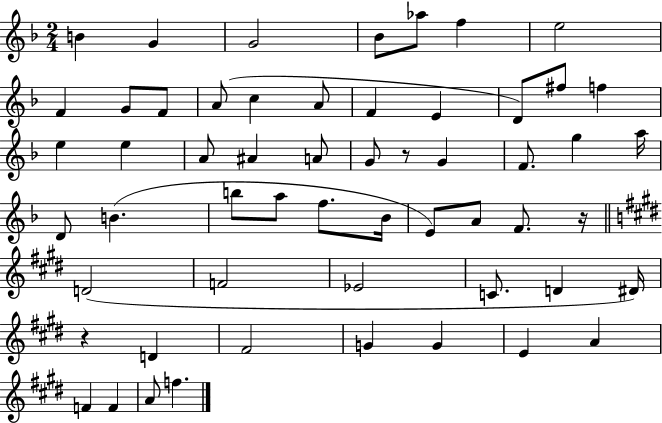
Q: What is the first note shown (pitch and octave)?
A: B4